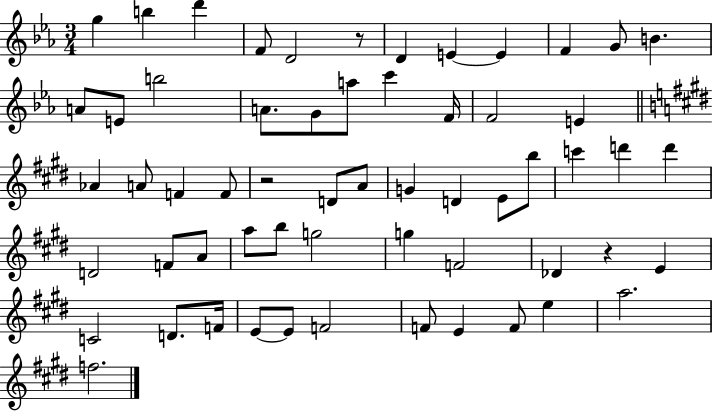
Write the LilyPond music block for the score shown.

{
  \clef treble
  \numericTimeSignature
  \time 3/4
  \key ees \major
  g''4 b''4 d'''4 | f'8 d'2 r8 | d'4 e'4~ e'4 | f'4 g'8 b'4. | \break a'8 e'8 b''2 | a'8. g'8 a''8 c'''4 f'16 | f'2 e'4 | \bar "||" \break \key e \major aes'4 a'8 f'4 f'8 | r2 d'8 a'8 | g'4 d'4 e'8 b''8 | c'''4 d'''4 d'''4 | \break d'2 f'8 a'8 | a''8 b''8 g''2 | g''4 f'2 | des'4 r4 e'4 | \break c'2 d'8. f'16 | e'8~ e'8 f'2 | f'8 e'4 f'8 e''4 | a''2. | \break f''2. | \bar "|."
}